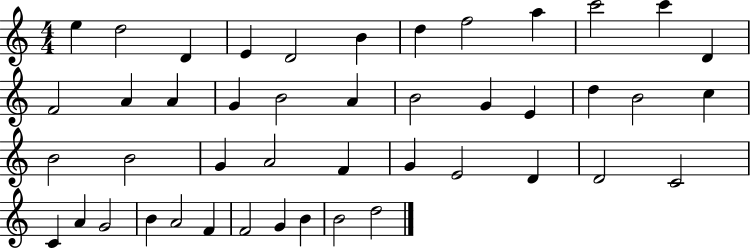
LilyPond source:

{
  \clef treble
  \numericTimeSignature
  \time 4/4
  \key c \major
  e''4 d''2 d'4 | e'4 d'2 b'4 | d''4 f''2 a''4 | c'''2 c'''4 d'4 | \break f'2 a'4 a'4 | g'4 b'2 a'4 | b'2 g'4 e'4 | d''4 b'2 c''4 | \break b'2 b'2 | g'4 a'2 f'4 | g'4 e'2 d'4 | d'2 c'2 | \break c'4 a'4 g'2 | b'4 a'2 f'4 | f'2 g'4 b'4 | b'2 d''2 | \break \bar "|."
}